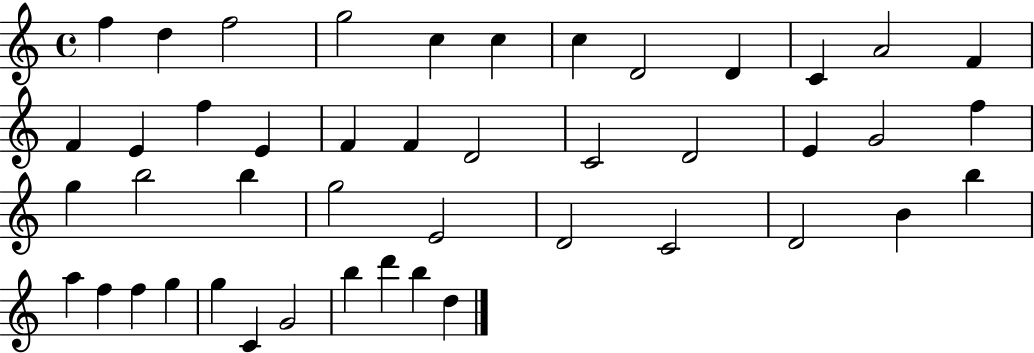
F5/q D5/q F5/h G5/h C5/q C5/q C5/q D4/h D4/q C4/q A4/h F4/q F4/q E4/q F5/q E4/q F4/q F4/q D4/h C4/h D4/h E4/q G4/h F5/q G5/q B5/h B5/q G5/h E4/h D4/h C4/h D4/h B4/q B5/q A5/q F5/q F5/q G5/q G5/q C4/q G4/h B5/q D6/q B5/q D5/q